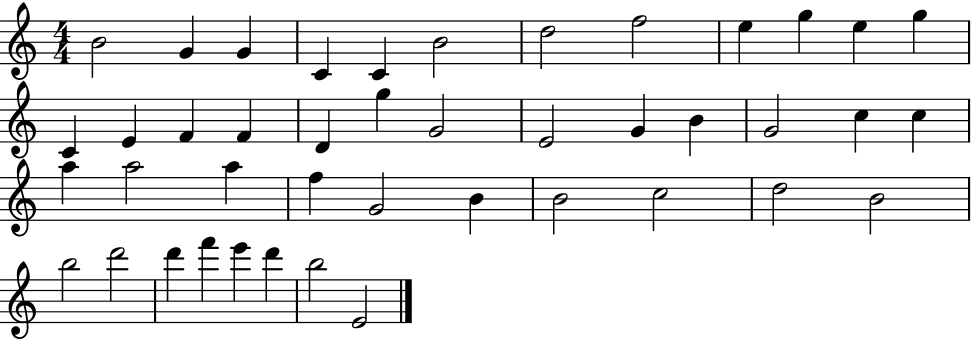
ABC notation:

X:1
T:
M:4/4
L:1/8
K:C
B4 G2 G2 | C2 C2 B4 | d4 f4 | e2 g2 e2 g2 |
C2 E2 F2 F2 | D2 g2 G4 | E4 G2 B2 | G4 c2 c2 |
a2 a4 a2 | f2 G4 B2 | B4 c4 | d4 B4 |
b4 d'4 | d'2 f'2 e'2 d'2 | b4 E4 |]